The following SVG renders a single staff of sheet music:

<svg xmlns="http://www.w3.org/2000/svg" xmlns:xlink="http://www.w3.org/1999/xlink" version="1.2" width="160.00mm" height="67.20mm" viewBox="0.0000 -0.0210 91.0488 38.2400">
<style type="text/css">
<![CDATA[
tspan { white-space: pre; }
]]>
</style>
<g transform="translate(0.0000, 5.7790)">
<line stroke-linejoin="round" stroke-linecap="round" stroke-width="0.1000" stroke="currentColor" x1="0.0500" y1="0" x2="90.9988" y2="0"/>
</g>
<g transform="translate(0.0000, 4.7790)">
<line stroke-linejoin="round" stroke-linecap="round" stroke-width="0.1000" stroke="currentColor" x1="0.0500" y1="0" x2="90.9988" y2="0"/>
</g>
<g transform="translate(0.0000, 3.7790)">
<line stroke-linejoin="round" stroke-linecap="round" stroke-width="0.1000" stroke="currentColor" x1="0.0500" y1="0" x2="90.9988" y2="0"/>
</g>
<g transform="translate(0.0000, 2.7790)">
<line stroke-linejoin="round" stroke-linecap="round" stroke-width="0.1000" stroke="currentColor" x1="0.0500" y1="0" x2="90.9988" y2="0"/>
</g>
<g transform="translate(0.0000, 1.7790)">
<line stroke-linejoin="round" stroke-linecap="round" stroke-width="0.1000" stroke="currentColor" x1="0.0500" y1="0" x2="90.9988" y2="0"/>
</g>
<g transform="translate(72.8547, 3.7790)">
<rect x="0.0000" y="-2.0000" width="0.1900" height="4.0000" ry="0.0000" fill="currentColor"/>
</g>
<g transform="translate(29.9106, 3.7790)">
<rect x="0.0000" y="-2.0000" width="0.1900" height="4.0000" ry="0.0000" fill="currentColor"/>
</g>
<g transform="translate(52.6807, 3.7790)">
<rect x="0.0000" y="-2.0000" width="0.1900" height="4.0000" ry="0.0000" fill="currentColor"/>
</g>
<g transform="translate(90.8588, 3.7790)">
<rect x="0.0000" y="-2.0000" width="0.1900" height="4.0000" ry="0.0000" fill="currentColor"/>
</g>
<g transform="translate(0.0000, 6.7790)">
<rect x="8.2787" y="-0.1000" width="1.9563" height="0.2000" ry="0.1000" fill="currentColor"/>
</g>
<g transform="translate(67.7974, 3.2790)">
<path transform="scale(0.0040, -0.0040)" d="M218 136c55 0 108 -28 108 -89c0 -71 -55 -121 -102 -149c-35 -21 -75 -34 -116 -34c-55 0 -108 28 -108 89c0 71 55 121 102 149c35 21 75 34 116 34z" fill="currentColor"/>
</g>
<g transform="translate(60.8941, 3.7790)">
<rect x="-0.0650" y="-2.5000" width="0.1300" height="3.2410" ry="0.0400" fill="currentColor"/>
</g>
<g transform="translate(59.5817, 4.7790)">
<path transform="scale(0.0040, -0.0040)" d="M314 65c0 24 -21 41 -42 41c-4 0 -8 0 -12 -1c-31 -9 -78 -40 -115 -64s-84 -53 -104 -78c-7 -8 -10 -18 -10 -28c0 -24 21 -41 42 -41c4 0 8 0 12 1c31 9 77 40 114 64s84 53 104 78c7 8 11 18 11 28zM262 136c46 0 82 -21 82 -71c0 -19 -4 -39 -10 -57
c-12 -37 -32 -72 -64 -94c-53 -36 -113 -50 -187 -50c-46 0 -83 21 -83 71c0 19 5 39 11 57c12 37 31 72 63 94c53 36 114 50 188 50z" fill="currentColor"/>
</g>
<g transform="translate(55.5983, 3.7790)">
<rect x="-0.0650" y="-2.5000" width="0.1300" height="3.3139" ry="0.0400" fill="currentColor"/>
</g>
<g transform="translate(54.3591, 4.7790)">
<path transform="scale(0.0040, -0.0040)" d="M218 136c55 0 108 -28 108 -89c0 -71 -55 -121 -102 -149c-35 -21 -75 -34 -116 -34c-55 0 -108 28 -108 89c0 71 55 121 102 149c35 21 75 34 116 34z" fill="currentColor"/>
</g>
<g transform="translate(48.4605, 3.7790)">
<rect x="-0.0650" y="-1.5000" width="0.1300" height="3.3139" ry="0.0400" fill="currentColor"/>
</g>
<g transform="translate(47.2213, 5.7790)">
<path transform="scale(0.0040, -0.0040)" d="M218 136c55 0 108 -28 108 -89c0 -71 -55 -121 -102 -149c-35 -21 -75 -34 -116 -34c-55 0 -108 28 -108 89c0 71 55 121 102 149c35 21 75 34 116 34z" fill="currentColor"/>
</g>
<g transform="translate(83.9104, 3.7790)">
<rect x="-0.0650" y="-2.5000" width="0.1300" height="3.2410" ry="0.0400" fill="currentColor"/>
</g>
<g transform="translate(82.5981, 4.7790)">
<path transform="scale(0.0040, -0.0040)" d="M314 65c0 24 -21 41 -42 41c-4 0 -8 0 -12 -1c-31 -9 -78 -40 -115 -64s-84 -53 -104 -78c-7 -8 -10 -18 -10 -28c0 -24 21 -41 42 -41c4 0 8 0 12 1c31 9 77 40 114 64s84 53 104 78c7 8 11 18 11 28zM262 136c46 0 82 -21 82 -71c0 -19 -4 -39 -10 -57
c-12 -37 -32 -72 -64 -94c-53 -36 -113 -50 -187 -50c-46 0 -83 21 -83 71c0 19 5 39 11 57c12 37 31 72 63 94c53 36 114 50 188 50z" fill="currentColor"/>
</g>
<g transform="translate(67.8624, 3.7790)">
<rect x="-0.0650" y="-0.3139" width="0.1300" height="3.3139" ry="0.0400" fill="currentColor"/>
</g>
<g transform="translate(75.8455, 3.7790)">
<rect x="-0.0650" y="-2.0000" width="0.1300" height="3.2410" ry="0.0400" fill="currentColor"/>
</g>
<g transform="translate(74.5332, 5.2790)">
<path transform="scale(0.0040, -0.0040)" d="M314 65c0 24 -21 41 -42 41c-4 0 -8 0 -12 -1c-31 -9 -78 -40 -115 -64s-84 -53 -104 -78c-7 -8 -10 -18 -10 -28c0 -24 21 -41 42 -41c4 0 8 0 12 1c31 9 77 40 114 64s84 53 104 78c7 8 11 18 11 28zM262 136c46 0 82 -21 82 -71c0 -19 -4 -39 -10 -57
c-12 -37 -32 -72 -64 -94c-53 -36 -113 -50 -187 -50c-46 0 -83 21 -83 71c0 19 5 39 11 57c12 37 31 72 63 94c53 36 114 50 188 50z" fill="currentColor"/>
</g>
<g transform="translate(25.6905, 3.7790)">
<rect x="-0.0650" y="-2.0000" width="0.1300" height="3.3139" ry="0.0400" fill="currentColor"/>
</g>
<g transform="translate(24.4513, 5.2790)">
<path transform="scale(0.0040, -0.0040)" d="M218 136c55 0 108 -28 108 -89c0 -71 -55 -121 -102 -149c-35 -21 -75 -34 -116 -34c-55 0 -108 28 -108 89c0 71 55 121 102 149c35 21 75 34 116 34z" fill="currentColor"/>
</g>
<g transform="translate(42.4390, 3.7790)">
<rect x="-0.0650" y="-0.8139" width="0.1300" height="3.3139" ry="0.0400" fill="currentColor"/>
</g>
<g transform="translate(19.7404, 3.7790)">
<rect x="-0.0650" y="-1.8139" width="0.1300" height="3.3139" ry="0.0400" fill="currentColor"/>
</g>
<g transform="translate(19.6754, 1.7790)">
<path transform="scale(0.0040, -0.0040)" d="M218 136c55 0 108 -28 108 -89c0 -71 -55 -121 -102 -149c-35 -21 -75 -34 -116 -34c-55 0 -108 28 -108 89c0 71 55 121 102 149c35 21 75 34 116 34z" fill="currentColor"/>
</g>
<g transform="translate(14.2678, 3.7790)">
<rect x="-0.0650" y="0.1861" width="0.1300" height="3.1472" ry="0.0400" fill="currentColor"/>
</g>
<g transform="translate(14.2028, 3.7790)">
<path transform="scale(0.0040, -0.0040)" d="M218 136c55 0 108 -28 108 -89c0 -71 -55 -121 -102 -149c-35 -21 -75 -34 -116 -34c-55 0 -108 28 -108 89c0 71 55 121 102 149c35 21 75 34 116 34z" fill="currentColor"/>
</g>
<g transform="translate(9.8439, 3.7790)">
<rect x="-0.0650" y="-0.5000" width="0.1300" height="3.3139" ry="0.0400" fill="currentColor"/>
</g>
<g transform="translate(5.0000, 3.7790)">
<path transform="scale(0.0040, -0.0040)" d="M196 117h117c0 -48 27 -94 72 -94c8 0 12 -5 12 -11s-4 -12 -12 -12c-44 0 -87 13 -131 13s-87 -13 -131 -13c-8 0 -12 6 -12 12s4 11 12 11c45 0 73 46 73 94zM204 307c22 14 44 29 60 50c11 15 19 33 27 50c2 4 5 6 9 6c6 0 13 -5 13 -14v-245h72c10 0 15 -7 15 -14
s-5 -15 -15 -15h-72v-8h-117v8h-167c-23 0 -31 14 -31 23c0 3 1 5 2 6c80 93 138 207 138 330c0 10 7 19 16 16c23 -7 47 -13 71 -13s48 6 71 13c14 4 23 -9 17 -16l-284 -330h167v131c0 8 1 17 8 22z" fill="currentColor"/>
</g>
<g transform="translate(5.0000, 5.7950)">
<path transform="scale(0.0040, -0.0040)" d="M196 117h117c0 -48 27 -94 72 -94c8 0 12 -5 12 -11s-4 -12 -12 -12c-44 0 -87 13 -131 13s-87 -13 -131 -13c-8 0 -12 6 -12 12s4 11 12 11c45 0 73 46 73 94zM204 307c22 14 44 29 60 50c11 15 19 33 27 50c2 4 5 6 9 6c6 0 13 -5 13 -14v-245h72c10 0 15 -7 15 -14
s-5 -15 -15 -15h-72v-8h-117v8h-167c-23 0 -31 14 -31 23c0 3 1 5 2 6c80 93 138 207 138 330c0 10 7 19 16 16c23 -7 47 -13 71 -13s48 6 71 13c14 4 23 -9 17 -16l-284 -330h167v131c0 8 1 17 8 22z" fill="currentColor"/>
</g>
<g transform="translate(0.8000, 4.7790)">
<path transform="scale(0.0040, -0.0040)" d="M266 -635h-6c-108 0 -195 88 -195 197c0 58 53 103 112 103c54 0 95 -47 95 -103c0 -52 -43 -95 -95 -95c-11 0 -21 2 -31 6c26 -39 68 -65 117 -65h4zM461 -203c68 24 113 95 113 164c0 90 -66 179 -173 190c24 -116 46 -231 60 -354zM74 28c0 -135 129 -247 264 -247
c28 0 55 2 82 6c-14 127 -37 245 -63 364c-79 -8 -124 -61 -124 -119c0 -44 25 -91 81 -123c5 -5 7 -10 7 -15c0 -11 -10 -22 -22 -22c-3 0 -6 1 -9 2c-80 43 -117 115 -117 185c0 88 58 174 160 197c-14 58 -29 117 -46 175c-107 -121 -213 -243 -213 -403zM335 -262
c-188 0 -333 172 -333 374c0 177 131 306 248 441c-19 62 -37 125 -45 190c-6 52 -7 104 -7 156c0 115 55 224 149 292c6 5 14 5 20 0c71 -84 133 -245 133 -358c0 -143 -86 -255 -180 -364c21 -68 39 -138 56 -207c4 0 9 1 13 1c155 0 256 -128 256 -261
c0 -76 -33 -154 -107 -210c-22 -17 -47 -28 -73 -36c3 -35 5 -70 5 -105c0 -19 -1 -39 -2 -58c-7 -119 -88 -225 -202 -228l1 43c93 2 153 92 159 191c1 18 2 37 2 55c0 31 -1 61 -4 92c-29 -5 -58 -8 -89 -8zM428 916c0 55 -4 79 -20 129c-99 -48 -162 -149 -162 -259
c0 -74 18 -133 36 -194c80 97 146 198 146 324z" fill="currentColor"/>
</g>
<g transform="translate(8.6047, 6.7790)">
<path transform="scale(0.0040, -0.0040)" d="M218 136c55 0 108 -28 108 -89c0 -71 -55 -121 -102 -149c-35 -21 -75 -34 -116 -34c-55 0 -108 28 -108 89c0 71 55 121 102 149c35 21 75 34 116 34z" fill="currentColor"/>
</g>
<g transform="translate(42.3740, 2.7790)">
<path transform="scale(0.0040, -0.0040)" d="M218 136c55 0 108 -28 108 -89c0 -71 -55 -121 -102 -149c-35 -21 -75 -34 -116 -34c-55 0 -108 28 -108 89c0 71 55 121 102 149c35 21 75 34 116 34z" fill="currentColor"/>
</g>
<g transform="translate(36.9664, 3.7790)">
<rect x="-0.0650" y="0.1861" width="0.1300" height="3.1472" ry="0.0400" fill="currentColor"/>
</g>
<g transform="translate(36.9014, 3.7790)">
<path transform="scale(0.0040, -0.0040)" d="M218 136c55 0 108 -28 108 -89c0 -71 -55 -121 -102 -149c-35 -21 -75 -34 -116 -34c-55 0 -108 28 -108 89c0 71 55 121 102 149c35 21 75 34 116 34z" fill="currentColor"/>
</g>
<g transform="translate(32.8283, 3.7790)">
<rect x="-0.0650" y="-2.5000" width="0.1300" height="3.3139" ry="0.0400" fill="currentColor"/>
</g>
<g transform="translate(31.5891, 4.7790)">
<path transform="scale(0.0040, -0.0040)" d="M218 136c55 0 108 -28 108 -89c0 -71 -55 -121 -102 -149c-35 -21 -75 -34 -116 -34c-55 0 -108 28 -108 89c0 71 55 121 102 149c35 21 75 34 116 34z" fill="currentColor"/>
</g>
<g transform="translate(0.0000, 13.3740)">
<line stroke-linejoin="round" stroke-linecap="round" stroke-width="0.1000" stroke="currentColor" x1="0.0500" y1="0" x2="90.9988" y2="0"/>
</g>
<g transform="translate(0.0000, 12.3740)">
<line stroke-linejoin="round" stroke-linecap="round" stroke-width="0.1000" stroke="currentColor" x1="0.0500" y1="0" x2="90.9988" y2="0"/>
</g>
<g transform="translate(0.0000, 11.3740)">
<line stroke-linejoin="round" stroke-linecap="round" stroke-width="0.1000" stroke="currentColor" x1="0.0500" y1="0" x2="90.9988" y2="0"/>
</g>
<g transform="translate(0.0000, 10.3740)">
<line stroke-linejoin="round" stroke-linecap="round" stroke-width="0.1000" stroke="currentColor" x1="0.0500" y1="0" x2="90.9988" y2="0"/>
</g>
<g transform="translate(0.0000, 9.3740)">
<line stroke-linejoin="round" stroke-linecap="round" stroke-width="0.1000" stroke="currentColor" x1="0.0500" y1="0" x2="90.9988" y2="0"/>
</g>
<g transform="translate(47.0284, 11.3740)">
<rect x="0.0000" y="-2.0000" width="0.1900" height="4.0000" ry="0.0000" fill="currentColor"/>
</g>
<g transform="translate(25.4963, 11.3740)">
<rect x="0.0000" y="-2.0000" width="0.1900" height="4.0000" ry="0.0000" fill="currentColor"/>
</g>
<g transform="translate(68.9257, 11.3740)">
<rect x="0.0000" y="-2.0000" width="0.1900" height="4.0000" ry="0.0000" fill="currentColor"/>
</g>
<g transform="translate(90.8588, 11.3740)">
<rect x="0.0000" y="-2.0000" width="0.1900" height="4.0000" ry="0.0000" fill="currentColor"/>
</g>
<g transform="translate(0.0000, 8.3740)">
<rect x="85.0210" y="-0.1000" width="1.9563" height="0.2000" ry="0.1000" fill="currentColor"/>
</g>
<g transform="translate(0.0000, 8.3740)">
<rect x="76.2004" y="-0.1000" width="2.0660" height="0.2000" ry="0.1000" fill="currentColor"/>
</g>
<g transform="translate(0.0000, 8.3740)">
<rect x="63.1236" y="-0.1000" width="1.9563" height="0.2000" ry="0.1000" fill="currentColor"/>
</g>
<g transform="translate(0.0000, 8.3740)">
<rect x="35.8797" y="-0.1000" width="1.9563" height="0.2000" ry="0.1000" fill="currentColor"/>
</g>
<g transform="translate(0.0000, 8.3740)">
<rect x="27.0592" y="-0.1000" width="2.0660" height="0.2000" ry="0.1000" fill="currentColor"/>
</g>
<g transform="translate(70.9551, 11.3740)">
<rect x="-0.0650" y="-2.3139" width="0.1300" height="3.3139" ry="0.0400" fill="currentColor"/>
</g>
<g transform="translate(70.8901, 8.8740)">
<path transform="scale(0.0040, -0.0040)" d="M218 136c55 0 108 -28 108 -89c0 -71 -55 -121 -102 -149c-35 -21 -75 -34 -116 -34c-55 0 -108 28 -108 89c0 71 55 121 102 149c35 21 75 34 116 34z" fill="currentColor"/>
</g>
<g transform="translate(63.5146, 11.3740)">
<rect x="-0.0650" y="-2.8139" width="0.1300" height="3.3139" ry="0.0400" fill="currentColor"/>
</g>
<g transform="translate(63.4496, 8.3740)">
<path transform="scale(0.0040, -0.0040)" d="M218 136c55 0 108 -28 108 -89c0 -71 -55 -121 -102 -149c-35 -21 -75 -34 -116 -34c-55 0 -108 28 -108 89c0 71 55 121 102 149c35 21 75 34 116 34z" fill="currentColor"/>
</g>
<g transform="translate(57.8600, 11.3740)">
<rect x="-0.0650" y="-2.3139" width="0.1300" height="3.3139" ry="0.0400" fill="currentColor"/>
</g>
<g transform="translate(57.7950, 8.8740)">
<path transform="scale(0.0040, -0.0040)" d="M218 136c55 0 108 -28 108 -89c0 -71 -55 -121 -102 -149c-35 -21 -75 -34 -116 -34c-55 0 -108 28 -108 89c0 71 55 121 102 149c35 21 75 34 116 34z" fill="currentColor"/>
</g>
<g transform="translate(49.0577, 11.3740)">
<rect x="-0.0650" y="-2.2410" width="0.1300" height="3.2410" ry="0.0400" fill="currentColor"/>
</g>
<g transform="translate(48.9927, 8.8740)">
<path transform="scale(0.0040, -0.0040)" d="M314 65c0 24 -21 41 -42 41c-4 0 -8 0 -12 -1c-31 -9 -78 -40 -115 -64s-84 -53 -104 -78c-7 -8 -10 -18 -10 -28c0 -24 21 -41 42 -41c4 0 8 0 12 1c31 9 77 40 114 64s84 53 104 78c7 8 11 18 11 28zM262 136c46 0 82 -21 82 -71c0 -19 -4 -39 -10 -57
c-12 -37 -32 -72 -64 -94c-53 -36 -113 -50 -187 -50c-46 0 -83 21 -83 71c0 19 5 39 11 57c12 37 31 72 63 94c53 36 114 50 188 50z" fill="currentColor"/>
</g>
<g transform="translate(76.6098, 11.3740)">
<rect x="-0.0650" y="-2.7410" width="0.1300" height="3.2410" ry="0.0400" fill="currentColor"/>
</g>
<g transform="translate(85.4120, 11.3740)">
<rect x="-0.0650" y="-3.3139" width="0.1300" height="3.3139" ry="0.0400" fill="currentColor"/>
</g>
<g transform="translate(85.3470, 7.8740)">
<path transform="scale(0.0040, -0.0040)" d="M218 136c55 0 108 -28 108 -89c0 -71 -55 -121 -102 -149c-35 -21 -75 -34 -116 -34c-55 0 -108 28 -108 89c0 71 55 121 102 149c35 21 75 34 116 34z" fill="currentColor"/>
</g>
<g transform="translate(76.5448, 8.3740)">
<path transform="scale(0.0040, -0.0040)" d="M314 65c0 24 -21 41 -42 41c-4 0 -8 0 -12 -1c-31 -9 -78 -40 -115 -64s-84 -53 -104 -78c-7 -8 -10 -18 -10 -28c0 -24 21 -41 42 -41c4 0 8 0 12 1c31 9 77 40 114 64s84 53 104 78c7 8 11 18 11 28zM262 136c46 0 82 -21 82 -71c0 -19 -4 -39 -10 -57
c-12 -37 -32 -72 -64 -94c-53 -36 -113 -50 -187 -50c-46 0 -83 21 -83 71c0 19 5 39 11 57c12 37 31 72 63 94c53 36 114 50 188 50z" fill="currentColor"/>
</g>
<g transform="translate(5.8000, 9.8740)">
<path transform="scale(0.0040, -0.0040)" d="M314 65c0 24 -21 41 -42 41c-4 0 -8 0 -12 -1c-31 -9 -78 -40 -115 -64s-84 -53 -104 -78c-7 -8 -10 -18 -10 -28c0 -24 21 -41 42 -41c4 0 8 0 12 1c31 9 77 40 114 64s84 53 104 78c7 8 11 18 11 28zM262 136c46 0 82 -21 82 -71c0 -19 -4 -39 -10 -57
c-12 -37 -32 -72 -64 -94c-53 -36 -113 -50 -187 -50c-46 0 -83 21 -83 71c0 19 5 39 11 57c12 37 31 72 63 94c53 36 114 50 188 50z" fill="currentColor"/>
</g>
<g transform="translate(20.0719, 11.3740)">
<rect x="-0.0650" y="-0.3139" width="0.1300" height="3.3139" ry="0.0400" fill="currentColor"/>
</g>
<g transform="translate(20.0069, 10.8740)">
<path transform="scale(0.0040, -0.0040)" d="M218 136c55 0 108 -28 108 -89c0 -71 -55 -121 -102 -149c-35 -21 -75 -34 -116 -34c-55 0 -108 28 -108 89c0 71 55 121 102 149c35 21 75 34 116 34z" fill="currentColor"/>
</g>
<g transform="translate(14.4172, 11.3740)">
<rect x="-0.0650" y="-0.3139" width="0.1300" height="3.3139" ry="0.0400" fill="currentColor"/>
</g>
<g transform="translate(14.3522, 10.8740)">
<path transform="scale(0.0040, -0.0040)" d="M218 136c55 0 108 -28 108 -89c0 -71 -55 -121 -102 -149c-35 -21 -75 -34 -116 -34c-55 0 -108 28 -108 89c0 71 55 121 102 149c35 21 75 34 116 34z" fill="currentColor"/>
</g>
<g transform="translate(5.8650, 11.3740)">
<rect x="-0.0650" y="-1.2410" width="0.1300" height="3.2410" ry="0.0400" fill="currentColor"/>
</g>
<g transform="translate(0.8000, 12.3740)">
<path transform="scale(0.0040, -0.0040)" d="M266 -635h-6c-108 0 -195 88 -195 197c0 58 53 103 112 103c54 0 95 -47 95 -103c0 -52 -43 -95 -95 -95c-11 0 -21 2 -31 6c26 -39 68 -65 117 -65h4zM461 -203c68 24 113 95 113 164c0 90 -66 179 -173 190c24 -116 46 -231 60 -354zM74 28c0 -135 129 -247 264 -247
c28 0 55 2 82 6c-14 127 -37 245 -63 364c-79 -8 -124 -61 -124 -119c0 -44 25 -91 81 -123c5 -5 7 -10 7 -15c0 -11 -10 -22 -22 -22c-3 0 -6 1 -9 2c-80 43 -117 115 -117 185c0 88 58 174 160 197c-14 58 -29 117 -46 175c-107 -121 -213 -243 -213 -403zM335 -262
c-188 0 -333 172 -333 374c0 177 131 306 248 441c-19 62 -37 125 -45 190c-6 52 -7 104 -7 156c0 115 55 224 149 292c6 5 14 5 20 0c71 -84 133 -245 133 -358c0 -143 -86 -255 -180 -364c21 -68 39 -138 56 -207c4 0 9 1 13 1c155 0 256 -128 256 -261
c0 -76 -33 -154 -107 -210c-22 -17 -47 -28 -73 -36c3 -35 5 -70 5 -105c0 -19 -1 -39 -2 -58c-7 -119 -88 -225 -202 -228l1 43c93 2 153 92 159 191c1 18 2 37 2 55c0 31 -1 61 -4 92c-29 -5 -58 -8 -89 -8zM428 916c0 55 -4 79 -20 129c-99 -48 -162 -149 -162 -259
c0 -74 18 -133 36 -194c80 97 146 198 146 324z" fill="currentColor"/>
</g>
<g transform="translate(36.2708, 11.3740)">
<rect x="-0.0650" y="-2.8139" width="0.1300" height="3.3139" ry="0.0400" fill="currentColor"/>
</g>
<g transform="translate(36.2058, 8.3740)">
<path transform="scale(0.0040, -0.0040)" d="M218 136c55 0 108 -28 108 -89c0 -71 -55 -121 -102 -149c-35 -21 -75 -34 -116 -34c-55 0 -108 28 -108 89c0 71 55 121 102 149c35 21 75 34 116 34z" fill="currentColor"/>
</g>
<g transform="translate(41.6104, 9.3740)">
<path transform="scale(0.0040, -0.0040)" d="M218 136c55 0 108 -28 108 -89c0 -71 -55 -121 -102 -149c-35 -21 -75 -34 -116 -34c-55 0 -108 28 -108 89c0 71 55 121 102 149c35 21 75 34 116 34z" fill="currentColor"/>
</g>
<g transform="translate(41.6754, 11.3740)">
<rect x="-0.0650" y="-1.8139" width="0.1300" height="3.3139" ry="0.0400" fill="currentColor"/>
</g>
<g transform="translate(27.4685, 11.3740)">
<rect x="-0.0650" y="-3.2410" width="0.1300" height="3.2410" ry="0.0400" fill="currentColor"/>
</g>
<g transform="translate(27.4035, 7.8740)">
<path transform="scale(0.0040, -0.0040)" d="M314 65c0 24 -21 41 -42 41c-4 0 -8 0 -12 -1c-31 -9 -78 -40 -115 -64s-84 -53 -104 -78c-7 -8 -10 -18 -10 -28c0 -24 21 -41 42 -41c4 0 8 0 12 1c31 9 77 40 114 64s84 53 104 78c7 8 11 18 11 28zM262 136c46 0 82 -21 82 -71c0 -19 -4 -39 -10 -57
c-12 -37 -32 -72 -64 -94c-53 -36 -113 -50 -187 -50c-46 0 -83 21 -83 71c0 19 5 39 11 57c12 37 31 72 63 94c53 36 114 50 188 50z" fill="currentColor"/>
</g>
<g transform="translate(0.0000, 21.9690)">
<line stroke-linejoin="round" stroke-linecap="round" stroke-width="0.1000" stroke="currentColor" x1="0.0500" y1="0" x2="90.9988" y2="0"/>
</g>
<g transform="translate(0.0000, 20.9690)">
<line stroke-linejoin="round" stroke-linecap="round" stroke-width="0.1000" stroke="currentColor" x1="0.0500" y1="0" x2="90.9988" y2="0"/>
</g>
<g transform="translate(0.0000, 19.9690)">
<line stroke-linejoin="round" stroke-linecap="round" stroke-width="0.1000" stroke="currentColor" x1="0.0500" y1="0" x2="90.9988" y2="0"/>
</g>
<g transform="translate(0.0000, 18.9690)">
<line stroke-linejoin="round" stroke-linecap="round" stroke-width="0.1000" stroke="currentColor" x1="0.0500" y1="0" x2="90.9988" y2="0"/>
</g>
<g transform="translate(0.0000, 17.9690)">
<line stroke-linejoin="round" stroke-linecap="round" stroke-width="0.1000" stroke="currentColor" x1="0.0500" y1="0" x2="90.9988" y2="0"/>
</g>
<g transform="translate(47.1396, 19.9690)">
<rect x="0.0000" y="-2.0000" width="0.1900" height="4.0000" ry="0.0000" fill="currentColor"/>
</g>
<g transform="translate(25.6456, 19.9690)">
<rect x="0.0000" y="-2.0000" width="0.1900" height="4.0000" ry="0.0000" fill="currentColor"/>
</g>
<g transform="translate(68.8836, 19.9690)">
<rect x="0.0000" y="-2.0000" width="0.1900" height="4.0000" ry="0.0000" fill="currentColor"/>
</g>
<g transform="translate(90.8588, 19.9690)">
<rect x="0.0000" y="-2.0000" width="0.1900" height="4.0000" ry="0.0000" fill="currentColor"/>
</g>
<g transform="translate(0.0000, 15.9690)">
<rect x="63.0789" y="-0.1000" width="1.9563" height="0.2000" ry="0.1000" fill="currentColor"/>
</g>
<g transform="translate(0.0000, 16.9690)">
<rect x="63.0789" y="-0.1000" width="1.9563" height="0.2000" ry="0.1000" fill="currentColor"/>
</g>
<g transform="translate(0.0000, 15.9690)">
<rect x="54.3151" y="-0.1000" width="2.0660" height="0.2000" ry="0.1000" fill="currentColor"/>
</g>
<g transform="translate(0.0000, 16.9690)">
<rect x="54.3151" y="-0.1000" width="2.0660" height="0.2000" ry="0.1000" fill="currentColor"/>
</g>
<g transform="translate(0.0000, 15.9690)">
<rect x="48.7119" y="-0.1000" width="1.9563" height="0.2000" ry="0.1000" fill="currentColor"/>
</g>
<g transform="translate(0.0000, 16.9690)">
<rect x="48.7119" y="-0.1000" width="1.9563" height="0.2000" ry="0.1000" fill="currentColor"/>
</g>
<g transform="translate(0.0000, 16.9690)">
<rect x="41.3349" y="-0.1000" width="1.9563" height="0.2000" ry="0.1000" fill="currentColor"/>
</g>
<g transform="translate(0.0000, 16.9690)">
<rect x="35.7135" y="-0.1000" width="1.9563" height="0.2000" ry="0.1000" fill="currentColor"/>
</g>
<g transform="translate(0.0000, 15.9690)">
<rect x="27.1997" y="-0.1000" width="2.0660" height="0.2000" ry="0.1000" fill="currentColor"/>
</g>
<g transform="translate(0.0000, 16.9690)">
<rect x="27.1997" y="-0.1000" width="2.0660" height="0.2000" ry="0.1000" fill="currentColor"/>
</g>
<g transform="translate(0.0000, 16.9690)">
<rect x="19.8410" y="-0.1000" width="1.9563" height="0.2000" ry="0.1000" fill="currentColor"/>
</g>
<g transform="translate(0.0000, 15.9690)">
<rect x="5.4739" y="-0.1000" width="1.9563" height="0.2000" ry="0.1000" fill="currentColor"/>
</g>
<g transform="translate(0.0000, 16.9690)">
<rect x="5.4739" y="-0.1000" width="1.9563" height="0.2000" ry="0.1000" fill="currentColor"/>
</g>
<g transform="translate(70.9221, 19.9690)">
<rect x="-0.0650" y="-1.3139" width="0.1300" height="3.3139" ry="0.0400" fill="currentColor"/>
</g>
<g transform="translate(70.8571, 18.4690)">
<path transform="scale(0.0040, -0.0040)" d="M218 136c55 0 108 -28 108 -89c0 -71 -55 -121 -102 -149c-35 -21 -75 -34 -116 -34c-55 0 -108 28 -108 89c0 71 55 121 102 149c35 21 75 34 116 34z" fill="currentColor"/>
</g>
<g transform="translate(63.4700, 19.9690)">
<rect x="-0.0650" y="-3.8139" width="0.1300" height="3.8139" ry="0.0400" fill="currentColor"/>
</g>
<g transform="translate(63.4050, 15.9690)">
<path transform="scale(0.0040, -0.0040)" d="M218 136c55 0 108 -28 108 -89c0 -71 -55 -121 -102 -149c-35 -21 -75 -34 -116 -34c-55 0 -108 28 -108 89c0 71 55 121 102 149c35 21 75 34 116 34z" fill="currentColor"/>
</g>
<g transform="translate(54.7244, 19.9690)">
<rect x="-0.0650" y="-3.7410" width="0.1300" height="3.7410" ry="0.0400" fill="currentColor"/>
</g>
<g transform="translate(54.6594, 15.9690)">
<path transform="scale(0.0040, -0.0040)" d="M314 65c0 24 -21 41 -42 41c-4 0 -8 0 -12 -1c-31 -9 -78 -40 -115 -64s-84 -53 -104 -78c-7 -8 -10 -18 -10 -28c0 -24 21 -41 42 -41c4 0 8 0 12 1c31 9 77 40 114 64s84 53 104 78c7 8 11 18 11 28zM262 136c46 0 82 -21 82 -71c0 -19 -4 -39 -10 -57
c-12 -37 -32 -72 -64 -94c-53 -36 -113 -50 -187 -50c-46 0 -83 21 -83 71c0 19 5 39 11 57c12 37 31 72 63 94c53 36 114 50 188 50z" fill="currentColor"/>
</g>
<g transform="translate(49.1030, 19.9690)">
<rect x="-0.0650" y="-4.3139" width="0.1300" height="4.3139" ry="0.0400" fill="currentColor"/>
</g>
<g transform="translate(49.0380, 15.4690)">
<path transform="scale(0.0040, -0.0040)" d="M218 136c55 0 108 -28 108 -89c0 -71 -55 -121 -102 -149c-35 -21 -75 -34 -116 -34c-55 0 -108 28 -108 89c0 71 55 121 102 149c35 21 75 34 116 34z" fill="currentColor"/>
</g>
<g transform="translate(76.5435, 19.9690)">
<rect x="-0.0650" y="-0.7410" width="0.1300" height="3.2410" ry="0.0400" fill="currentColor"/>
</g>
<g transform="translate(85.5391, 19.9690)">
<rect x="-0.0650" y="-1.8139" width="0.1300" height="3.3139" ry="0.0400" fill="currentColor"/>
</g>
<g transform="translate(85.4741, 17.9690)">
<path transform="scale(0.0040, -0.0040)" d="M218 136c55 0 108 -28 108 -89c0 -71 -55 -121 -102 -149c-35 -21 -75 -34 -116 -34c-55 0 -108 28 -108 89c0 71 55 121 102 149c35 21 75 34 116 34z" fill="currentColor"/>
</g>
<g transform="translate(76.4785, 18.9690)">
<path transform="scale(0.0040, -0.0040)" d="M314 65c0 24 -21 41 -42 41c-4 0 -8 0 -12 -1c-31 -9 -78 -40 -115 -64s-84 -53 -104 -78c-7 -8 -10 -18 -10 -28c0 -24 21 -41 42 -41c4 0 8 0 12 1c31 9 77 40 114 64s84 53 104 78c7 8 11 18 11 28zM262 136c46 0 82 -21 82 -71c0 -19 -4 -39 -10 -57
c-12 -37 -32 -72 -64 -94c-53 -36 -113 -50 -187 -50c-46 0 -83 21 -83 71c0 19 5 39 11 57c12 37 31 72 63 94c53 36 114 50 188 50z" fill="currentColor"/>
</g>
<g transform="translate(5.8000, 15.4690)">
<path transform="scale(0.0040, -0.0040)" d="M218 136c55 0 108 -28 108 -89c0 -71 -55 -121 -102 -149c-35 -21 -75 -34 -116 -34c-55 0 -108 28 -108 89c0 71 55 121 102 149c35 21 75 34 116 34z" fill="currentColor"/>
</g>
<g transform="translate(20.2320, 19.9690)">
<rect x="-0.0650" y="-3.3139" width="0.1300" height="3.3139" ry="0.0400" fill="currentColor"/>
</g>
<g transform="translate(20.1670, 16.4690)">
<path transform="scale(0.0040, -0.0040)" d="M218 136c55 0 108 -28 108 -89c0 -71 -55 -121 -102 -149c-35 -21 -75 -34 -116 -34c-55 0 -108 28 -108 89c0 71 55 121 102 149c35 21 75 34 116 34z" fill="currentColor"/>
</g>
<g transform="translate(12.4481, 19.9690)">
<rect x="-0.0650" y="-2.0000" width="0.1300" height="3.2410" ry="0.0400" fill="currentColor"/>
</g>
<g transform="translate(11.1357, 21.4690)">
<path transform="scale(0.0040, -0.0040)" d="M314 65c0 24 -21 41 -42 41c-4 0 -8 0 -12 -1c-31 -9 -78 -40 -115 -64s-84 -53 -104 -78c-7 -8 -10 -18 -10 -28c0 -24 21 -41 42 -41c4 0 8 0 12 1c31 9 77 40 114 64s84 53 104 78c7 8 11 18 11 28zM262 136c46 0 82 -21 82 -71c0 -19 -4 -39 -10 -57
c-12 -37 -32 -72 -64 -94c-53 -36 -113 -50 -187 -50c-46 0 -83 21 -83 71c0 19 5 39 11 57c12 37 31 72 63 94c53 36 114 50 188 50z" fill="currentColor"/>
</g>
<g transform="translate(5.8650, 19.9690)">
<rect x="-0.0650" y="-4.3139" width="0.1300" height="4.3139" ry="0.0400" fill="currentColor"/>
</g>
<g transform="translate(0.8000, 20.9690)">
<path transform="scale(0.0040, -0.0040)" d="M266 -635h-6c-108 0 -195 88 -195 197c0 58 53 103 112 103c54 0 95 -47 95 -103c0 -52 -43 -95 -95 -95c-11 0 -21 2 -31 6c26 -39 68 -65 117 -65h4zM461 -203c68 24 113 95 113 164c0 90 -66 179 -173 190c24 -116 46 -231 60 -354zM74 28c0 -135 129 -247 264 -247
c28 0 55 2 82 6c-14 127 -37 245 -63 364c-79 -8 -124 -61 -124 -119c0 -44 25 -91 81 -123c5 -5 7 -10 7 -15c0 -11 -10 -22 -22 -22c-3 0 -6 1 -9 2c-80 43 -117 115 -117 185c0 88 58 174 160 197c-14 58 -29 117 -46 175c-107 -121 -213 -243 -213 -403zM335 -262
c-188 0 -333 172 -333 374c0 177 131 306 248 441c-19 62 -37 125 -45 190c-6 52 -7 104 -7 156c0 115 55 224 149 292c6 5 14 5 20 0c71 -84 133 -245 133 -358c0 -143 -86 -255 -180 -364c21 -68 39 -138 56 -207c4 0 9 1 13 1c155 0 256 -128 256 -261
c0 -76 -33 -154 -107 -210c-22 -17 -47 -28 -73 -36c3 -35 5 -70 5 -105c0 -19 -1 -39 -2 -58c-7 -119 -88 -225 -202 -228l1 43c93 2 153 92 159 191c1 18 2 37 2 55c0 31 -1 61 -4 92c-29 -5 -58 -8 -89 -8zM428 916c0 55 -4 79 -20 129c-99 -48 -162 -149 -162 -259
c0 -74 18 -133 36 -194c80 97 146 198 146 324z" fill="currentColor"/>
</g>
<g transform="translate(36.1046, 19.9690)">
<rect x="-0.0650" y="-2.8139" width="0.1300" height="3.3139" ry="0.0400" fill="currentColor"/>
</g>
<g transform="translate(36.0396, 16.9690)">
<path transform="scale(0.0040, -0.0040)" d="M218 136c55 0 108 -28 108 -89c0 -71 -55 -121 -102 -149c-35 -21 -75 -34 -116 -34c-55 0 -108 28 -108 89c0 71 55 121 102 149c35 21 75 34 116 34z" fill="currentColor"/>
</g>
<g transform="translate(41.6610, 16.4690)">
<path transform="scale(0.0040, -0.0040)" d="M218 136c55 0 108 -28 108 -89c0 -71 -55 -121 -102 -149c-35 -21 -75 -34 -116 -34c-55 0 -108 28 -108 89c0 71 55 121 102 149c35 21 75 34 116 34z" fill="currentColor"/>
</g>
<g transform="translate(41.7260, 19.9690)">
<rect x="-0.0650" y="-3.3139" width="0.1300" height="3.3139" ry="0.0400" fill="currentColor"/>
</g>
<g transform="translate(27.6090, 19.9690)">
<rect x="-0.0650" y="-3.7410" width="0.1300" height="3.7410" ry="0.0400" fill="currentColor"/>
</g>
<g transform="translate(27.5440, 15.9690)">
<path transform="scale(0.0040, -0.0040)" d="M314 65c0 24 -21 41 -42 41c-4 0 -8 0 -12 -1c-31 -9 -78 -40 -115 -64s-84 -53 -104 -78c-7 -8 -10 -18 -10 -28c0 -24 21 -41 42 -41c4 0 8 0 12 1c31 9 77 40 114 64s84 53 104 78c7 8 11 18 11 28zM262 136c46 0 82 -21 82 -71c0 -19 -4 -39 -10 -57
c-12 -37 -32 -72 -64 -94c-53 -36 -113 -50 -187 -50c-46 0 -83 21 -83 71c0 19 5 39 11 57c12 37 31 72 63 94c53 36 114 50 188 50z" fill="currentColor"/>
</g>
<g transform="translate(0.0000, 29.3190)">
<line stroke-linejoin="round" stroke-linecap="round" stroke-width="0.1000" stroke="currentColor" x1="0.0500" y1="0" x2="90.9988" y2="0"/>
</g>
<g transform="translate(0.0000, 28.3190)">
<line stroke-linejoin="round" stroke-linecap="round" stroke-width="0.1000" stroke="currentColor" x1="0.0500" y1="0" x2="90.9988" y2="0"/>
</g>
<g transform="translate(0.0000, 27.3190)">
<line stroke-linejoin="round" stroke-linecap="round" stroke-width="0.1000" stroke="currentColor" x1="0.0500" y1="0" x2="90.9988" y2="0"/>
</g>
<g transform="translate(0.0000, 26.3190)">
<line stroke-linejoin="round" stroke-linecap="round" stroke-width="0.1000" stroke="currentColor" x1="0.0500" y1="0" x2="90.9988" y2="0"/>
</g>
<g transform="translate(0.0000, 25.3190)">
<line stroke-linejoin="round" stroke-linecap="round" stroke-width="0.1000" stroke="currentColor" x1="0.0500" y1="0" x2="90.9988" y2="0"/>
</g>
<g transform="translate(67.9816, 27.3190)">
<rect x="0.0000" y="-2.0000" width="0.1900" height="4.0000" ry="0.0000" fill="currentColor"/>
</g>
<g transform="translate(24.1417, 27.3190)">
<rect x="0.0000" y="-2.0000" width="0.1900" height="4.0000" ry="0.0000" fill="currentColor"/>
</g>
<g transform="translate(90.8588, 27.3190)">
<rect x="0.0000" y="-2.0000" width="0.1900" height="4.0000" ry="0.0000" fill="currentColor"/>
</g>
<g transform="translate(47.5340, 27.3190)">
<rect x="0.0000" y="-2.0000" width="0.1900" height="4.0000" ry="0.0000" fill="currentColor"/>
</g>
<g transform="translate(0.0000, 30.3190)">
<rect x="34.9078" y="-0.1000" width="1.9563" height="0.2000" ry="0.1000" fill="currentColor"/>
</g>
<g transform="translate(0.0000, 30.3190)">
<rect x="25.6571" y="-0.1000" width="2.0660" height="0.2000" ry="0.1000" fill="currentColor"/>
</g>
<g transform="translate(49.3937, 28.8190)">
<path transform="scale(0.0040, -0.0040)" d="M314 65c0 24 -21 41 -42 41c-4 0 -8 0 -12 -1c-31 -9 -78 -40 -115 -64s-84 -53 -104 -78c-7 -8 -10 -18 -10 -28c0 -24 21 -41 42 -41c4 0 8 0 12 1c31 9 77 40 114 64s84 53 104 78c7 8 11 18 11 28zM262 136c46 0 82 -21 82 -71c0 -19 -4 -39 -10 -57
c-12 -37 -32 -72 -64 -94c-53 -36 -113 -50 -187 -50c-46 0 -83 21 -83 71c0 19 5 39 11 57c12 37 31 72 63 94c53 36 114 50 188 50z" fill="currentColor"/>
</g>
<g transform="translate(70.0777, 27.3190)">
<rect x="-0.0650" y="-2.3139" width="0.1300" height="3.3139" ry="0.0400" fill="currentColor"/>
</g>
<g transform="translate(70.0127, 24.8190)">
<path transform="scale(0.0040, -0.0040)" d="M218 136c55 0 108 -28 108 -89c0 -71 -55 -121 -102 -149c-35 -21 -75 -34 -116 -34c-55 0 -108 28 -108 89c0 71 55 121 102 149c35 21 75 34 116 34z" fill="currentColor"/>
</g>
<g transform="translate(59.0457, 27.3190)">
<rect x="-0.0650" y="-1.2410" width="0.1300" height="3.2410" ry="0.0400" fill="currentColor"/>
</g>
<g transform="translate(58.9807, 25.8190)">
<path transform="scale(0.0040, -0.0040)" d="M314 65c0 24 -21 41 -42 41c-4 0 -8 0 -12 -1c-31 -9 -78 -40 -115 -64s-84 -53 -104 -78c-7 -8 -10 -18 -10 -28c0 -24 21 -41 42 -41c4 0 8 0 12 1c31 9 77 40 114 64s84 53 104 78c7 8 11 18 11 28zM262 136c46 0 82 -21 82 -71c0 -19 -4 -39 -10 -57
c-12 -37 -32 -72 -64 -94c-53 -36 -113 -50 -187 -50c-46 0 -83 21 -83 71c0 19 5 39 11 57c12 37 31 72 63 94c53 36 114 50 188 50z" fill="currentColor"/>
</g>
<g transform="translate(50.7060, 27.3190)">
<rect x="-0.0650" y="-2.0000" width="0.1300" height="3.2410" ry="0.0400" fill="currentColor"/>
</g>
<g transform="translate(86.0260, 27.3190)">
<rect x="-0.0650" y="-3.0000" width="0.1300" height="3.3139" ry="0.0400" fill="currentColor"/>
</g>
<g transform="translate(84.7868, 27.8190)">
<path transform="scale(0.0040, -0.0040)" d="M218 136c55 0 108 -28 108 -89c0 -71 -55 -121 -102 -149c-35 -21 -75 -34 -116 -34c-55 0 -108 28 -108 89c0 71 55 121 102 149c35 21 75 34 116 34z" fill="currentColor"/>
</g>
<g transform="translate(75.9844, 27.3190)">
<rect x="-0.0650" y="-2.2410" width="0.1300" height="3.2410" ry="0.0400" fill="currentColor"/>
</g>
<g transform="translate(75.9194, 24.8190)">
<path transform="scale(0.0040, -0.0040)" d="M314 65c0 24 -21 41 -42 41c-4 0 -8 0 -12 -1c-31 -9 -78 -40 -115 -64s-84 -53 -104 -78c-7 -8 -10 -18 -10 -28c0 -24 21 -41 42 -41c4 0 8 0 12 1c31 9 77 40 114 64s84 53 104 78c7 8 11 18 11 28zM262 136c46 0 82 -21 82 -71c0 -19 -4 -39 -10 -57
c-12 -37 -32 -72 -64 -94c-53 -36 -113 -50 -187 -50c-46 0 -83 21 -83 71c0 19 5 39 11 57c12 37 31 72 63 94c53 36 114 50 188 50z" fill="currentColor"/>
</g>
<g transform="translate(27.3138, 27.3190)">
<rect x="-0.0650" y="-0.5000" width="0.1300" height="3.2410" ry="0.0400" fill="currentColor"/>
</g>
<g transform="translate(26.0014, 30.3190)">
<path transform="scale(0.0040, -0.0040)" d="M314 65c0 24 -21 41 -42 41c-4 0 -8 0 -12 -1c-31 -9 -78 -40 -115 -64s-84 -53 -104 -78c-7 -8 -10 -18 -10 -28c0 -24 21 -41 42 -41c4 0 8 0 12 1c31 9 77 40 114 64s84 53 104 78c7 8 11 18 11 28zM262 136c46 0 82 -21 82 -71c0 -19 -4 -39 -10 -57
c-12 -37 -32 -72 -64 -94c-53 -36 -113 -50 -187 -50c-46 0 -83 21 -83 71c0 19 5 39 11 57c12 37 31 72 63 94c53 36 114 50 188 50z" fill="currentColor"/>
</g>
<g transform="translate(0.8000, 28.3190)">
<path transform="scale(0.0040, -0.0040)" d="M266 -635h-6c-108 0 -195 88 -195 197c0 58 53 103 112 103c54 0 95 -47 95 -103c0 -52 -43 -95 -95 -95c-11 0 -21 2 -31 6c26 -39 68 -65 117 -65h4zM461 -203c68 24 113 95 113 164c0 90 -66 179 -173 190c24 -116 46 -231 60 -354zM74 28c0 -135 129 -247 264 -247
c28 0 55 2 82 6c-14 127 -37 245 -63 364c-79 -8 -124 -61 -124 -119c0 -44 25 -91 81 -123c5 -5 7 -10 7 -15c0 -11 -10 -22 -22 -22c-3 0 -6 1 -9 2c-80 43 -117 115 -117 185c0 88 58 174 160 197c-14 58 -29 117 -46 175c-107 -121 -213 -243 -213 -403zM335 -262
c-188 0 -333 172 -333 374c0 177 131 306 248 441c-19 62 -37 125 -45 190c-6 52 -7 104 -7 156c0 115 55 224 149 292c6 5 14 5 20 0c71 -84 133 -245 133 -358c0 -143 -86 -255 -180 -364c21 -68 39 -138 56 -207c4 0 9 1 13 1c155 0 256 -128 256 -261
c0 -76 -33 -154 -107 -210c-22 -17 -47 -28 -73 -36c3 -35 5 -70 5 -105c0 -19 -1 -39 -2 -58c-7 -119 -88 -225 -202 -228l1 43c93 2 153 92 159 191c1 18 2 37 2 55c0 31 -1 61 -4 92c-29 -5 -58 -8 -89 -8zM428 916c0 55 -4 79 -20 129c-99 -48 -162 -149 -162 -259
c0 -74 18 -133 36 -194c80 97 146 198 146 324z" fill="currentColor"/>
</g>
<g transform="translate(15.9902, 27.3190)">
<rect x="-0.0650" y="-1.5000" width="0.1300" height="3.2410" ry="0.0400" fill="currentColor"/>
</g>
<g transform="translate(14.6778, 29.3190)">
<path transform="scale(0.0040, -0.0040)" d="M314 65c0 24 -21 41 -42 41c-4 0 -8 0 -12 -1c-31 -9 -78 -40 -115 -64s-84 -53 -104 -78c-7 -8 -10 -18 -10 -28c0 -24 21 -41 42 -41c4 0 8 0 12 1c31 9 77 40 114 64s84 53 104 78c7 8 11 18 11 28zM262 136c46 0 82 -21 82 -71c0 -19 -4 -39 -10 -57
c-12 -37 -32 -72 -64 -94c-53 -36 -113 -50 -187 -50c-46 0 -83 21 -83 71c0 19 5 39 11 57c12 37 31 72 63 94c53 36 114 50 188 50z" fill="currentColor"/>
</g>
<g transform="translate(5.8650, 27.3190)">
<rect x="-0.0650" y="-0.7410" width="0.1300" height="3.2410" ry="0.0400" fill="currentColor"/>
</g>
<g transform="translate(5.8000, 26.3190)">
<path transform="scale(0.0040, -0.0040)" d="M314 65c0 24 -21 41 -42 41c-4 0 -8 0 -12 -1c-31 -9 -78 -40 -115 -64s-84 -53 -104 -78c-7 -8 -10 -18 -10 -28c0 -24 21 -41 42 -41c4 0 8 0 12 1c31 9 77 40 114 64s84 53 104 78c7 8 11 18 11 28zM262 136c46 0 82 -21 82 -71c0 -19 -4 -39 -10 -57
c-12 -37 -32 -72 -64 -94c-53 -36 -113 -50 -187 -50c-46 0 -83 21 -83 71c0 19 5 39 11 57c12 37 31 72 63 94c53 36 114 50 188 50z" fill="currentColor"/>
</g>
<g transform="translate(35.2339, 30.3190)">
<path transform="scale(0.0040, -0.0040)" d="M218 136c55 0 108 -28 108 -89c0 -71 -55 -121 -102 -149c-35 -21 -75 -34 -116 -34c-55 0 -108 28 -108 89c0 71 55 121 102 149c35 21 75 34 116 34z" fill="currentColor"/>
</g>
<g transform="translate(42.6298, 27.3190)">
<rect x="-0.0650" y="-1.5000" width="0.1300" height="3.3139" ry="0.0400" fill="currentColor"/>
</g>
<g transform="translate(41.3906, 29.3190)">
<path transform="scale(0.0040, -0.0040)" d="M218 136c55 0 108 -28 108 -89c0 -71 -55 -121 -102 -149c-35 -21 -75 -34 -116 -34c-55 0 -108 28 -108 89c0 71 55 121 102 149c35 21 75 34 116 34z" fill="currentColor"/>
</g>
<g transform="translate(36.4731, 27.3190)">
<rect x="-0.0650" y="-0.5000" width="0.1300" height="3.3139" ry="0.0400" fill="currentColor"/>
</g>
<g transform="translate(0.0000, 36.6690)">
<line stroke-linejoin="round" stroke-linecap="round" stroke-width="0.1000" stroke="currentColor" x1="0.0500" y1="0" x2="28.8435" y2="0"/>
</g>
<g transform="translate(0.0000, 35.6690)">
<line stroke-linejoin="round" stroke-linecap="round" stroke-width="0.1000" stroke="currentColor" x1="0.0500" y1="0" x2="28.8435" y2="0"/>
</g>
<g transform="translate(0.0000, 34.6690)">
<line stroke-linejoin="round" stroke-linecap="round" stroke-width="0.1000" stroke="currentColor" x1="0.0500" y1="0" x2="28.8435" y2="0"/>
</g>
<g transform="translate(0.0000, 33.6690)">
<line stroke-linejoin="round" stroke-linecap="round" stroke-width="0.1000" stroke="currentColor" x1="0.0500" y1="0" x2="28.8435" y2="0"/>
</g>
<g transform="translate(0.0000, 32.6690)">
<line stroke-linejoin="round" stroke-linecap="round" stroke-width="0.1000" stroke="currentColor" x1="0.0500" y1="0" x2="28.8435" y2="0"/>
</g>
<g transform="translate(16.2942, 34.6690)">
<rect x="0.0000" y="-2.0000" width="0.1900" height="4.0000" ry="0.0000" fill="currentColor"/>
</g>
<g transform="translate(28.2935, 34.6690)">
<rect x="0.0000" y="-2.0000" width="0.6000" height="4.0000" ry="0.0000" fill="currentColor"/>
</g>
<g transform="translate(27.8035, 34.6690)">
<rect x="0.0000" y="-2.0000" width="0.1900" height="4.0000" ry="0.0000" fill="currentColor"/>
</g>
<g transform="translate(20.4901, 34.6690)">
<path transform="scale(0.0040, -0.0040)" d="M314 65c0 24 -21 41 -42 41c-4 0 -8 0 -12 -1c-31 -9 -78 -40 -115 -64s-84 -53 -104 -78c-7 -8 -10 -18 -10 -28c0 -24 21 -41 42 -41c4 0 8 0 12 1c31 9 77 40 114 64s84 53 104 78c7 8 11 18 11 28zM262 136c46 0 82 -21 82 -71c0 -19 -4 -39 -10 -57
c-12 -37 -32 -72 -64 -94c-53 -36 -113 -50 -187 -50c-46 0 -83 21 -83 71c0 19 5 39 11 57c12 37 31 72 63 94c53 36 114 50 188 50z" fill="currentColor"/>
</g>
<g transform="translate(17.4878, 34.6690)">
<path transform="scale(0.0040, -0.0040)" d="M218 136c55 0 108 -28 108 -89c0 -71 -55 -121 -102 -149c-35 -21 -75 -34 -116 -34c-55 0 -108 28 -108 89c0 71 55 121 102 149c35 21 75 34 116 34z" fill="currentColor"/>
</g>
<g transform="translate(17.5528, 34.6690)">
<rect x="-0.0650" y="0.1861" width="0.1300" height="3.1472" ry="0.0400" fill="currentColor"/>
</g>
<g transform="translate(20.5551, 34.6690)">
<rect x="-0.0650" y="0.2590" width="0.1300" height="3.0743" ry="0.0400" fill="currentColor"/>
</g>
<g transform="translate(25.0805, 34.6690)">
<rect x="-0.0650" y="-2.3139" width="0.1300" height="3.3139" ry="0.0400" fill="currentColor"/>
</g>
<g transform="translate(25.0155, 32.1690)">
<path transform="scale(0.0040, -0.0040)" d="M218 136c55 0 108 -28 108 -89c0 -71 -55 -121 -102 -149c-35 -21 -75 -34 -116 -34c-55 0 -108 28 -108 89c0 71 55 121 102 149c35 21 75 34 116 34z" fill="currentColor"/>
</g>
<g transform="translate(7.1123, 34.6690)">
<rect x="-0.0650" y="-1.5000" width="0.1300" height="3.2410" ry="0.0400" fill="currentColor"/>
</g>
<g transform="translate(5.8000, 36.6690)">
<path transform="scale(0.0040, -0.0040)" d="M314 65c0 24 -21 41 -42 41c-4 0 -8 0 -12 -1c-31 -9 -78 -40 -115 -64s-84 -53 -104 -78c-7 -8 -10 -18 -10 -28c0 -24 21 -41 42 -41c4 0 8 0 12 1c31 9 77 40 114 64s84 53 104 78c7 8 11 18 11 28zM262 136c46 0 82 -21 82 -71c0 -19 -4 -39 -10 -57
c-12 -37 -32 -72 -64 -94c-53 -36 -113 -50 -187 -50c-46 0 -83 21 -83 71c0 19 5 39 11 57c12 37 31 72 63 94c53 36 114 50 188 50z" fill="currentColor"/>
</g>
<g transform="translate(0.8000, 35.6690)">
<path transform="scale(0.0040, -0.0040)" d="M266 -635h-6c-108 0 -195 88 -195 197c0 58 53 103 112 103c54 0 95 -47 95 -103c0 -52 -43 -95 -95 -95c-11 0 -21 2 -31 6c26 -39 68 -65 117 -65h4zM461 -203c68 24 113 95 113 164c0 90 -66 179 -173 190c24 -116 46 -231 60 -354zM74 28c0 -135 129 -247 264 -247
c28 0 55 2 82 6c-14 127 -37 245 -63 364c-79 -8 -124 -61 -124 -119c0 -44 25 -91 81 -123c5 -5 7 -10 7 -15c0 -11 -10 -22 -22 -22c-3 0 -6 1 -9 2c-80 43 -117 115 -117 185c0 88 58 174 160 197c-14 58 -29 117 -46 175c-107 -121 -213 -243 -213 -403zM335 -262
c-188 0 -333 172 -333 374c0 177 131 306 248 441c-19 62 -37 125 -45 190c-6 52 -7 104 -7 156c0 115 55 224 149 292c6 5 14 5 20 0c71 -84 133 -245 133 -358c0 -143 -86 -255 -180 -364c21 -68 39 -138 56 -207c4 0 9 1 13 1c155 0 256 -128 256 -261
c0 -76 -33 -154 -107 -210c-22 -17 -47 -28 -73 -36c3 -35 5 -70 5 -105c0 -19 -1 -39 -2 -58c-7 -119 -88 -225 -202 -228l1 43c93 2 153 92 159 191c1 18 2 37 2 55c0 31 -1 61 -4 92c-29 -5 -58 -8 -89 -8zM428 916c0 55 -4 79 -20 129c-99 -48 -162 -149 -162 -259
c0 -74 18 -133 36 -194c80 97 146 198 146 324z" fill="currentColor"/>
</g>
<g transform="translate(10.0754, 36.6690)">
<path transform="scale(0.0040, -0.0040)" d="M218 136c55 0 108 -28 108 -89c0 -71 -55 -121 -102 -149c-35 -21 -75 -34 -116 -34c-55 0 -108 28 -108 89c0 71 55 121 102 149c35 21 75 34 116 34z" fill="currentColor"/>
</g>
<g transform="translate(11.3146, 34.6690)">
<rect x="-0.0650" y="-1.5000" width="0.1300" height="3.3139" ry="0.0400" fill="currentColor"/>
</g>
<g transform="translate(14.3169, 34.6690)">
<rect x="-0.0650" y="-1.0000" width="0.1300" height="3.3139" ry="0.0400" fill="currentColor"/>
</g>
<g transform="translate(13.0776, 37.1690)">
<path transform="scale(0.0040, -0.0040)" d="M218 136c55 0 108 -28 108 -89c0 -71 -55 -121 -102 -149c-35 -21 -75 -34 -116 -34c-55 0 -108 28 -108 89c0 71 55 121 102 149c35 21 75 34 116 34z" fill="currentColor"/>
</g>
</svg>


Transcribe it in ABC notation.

X:1
T:
M:4/4
L:1/8
K:C
C2 B2 f2 F2 | G2 B2 d2 E2 | G2 G4 c2 | F4 G4 |
e4 c2 c2 | b4 a2 f2 | g4 g2 a2 | g2 a4 b2 |
d'2 F4 b2 | c'4 a2 b2 | d'2 c'4 c'2 | e2 d4 f2 |
d4 E4 | C4 C2 E2 | F4 e4 | g2 g4 A2 |
E4 E2 D2 | B2 B4 g2 |]